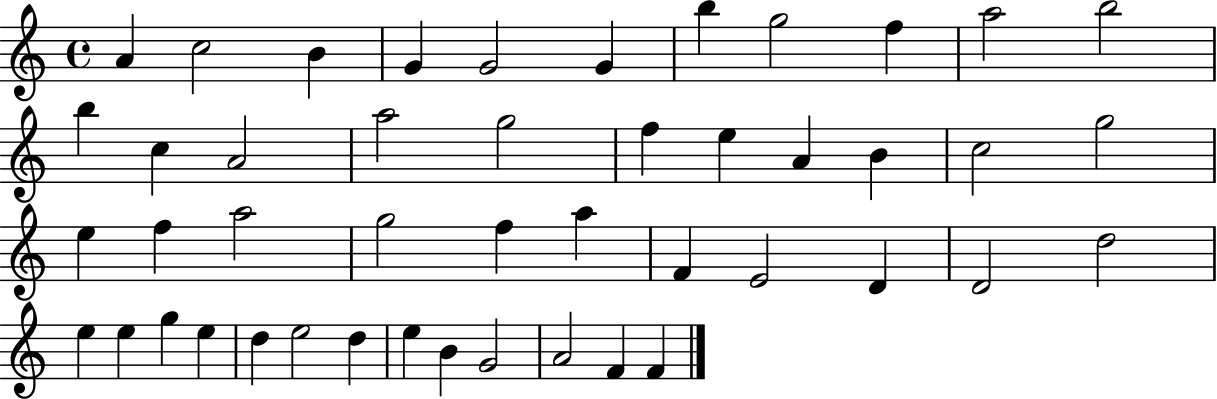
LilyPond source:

{
  \clef treble
  \time 4/4
  \defaultTimeSignature
  \key c \major
  a'4 c''2 b'4 | g'4 g'2 g'4 | b''4 g''2 f''4 | a''2 b''2 | \break b''4 c''4 a'2 | a''2 g''2 | f''4 e''4 a'4 b'4 | c''2 g''2 | \break e''4 f''4 a''2 | g''2 f''4 a''4 | f'4 e'2 d'4 | d'2 d''2 | \break e''4 e''4 g''4 e''4 | d''4 e''2 d''4 | e''4 b'4 g'2 | a'2 f'4 f'4 | \break \bar "|."
}